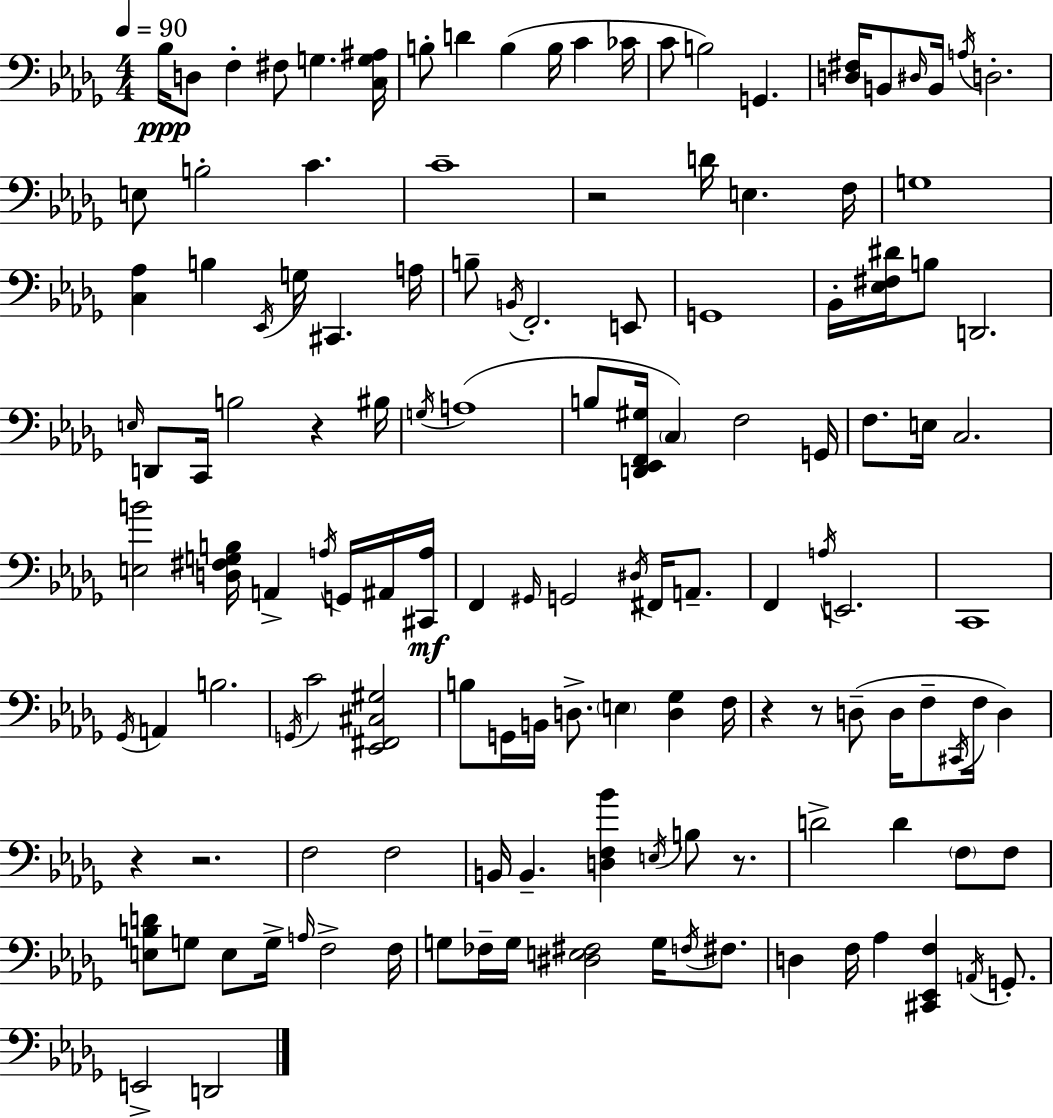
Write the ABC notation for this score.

X:1
T:
M:4/4
L:1/8
Q:1/4=90
K:Bbm clef=bass
!ppp!B,/2 =D, .F,2 ^F, =G,3 [C,=G,^A,]/2 | .=B, =D2 (=B,2 =B,/2 C2 _C/2 | C =B,4) =G,,3 | [=D,^F,]/2 =B,, {^D,/2} =B,,/2 {/=A,/2} .=D,6 |
=E, .=B,4 C3 | !tenuto!C8 | z4 =D/2 =E,3 F,/2 | =G,8 |
[C,A,]2 =B,2 {/E,,/2} =G,/2 ^C,,3 =A,/2 | !tenuto!=B, {/=B,,/2} .F,,6 =E,, | =G,,8 | .B,,/2 [E,^F,^D]/2 =B, =D,,6 |
{=E,/2} =D,, C,,/2 =B,4 z2 ^B,/2 | {/=G,/2} (=A,8 | =B, [=D,,E,,F,,^G,]/2 C,2) F,4 =G,,/2 | F,3/2 =E,/2 C,6 |
[=E,=B]4 [=D,^F,=G,=B,]/2 !accent!=A,,2 {/=A,/2} =G,,/2 ^A,,/2 !mf![^C,,=A,]/2 | F,,2 {^G,,/2} =G,,4 {/^D,/2} ^F,,/2 !tenuto!=A,,3/2 | F,,2 {/=A,/2} =E,,6 | C,,8 |
{/G,,/2} =A,,2 =B,6 | {/=G,,/2} C4 [E,,^F,,^C,^G,]4 | =B, =G,,/2 =B,,/2 !accent!=D,3/2 =E,2 [=D,_G,]2 F,/2 | z2 z (!tenuto!=D, =D,/2 !tenuto!F, {/^C,,/2} F,/2 =D,2) |
z2 z6 | F,4 F,4 | =B,,/2 !tenuto!=B,,3 [=D,F,_B]2 {/=E,/2} =B, z3/2 | !accent!=D4 =D2 F, F, |
[=E,=B,=D] =G, =E, !accent!=G,/2 {=A,/2} !accent!F,4 F,/2 | =G, !tenuto!_F,/2 =G,/2 [^D,=E,^F,]4 =G,/2 {/=F,/2} ^F,3/2 | =D,2 F,/2 A,2 [^C,,E,,F,]2 {/=A,,/2} .=G,,3/2 | !accent!=E,,4 =D,,4 |]